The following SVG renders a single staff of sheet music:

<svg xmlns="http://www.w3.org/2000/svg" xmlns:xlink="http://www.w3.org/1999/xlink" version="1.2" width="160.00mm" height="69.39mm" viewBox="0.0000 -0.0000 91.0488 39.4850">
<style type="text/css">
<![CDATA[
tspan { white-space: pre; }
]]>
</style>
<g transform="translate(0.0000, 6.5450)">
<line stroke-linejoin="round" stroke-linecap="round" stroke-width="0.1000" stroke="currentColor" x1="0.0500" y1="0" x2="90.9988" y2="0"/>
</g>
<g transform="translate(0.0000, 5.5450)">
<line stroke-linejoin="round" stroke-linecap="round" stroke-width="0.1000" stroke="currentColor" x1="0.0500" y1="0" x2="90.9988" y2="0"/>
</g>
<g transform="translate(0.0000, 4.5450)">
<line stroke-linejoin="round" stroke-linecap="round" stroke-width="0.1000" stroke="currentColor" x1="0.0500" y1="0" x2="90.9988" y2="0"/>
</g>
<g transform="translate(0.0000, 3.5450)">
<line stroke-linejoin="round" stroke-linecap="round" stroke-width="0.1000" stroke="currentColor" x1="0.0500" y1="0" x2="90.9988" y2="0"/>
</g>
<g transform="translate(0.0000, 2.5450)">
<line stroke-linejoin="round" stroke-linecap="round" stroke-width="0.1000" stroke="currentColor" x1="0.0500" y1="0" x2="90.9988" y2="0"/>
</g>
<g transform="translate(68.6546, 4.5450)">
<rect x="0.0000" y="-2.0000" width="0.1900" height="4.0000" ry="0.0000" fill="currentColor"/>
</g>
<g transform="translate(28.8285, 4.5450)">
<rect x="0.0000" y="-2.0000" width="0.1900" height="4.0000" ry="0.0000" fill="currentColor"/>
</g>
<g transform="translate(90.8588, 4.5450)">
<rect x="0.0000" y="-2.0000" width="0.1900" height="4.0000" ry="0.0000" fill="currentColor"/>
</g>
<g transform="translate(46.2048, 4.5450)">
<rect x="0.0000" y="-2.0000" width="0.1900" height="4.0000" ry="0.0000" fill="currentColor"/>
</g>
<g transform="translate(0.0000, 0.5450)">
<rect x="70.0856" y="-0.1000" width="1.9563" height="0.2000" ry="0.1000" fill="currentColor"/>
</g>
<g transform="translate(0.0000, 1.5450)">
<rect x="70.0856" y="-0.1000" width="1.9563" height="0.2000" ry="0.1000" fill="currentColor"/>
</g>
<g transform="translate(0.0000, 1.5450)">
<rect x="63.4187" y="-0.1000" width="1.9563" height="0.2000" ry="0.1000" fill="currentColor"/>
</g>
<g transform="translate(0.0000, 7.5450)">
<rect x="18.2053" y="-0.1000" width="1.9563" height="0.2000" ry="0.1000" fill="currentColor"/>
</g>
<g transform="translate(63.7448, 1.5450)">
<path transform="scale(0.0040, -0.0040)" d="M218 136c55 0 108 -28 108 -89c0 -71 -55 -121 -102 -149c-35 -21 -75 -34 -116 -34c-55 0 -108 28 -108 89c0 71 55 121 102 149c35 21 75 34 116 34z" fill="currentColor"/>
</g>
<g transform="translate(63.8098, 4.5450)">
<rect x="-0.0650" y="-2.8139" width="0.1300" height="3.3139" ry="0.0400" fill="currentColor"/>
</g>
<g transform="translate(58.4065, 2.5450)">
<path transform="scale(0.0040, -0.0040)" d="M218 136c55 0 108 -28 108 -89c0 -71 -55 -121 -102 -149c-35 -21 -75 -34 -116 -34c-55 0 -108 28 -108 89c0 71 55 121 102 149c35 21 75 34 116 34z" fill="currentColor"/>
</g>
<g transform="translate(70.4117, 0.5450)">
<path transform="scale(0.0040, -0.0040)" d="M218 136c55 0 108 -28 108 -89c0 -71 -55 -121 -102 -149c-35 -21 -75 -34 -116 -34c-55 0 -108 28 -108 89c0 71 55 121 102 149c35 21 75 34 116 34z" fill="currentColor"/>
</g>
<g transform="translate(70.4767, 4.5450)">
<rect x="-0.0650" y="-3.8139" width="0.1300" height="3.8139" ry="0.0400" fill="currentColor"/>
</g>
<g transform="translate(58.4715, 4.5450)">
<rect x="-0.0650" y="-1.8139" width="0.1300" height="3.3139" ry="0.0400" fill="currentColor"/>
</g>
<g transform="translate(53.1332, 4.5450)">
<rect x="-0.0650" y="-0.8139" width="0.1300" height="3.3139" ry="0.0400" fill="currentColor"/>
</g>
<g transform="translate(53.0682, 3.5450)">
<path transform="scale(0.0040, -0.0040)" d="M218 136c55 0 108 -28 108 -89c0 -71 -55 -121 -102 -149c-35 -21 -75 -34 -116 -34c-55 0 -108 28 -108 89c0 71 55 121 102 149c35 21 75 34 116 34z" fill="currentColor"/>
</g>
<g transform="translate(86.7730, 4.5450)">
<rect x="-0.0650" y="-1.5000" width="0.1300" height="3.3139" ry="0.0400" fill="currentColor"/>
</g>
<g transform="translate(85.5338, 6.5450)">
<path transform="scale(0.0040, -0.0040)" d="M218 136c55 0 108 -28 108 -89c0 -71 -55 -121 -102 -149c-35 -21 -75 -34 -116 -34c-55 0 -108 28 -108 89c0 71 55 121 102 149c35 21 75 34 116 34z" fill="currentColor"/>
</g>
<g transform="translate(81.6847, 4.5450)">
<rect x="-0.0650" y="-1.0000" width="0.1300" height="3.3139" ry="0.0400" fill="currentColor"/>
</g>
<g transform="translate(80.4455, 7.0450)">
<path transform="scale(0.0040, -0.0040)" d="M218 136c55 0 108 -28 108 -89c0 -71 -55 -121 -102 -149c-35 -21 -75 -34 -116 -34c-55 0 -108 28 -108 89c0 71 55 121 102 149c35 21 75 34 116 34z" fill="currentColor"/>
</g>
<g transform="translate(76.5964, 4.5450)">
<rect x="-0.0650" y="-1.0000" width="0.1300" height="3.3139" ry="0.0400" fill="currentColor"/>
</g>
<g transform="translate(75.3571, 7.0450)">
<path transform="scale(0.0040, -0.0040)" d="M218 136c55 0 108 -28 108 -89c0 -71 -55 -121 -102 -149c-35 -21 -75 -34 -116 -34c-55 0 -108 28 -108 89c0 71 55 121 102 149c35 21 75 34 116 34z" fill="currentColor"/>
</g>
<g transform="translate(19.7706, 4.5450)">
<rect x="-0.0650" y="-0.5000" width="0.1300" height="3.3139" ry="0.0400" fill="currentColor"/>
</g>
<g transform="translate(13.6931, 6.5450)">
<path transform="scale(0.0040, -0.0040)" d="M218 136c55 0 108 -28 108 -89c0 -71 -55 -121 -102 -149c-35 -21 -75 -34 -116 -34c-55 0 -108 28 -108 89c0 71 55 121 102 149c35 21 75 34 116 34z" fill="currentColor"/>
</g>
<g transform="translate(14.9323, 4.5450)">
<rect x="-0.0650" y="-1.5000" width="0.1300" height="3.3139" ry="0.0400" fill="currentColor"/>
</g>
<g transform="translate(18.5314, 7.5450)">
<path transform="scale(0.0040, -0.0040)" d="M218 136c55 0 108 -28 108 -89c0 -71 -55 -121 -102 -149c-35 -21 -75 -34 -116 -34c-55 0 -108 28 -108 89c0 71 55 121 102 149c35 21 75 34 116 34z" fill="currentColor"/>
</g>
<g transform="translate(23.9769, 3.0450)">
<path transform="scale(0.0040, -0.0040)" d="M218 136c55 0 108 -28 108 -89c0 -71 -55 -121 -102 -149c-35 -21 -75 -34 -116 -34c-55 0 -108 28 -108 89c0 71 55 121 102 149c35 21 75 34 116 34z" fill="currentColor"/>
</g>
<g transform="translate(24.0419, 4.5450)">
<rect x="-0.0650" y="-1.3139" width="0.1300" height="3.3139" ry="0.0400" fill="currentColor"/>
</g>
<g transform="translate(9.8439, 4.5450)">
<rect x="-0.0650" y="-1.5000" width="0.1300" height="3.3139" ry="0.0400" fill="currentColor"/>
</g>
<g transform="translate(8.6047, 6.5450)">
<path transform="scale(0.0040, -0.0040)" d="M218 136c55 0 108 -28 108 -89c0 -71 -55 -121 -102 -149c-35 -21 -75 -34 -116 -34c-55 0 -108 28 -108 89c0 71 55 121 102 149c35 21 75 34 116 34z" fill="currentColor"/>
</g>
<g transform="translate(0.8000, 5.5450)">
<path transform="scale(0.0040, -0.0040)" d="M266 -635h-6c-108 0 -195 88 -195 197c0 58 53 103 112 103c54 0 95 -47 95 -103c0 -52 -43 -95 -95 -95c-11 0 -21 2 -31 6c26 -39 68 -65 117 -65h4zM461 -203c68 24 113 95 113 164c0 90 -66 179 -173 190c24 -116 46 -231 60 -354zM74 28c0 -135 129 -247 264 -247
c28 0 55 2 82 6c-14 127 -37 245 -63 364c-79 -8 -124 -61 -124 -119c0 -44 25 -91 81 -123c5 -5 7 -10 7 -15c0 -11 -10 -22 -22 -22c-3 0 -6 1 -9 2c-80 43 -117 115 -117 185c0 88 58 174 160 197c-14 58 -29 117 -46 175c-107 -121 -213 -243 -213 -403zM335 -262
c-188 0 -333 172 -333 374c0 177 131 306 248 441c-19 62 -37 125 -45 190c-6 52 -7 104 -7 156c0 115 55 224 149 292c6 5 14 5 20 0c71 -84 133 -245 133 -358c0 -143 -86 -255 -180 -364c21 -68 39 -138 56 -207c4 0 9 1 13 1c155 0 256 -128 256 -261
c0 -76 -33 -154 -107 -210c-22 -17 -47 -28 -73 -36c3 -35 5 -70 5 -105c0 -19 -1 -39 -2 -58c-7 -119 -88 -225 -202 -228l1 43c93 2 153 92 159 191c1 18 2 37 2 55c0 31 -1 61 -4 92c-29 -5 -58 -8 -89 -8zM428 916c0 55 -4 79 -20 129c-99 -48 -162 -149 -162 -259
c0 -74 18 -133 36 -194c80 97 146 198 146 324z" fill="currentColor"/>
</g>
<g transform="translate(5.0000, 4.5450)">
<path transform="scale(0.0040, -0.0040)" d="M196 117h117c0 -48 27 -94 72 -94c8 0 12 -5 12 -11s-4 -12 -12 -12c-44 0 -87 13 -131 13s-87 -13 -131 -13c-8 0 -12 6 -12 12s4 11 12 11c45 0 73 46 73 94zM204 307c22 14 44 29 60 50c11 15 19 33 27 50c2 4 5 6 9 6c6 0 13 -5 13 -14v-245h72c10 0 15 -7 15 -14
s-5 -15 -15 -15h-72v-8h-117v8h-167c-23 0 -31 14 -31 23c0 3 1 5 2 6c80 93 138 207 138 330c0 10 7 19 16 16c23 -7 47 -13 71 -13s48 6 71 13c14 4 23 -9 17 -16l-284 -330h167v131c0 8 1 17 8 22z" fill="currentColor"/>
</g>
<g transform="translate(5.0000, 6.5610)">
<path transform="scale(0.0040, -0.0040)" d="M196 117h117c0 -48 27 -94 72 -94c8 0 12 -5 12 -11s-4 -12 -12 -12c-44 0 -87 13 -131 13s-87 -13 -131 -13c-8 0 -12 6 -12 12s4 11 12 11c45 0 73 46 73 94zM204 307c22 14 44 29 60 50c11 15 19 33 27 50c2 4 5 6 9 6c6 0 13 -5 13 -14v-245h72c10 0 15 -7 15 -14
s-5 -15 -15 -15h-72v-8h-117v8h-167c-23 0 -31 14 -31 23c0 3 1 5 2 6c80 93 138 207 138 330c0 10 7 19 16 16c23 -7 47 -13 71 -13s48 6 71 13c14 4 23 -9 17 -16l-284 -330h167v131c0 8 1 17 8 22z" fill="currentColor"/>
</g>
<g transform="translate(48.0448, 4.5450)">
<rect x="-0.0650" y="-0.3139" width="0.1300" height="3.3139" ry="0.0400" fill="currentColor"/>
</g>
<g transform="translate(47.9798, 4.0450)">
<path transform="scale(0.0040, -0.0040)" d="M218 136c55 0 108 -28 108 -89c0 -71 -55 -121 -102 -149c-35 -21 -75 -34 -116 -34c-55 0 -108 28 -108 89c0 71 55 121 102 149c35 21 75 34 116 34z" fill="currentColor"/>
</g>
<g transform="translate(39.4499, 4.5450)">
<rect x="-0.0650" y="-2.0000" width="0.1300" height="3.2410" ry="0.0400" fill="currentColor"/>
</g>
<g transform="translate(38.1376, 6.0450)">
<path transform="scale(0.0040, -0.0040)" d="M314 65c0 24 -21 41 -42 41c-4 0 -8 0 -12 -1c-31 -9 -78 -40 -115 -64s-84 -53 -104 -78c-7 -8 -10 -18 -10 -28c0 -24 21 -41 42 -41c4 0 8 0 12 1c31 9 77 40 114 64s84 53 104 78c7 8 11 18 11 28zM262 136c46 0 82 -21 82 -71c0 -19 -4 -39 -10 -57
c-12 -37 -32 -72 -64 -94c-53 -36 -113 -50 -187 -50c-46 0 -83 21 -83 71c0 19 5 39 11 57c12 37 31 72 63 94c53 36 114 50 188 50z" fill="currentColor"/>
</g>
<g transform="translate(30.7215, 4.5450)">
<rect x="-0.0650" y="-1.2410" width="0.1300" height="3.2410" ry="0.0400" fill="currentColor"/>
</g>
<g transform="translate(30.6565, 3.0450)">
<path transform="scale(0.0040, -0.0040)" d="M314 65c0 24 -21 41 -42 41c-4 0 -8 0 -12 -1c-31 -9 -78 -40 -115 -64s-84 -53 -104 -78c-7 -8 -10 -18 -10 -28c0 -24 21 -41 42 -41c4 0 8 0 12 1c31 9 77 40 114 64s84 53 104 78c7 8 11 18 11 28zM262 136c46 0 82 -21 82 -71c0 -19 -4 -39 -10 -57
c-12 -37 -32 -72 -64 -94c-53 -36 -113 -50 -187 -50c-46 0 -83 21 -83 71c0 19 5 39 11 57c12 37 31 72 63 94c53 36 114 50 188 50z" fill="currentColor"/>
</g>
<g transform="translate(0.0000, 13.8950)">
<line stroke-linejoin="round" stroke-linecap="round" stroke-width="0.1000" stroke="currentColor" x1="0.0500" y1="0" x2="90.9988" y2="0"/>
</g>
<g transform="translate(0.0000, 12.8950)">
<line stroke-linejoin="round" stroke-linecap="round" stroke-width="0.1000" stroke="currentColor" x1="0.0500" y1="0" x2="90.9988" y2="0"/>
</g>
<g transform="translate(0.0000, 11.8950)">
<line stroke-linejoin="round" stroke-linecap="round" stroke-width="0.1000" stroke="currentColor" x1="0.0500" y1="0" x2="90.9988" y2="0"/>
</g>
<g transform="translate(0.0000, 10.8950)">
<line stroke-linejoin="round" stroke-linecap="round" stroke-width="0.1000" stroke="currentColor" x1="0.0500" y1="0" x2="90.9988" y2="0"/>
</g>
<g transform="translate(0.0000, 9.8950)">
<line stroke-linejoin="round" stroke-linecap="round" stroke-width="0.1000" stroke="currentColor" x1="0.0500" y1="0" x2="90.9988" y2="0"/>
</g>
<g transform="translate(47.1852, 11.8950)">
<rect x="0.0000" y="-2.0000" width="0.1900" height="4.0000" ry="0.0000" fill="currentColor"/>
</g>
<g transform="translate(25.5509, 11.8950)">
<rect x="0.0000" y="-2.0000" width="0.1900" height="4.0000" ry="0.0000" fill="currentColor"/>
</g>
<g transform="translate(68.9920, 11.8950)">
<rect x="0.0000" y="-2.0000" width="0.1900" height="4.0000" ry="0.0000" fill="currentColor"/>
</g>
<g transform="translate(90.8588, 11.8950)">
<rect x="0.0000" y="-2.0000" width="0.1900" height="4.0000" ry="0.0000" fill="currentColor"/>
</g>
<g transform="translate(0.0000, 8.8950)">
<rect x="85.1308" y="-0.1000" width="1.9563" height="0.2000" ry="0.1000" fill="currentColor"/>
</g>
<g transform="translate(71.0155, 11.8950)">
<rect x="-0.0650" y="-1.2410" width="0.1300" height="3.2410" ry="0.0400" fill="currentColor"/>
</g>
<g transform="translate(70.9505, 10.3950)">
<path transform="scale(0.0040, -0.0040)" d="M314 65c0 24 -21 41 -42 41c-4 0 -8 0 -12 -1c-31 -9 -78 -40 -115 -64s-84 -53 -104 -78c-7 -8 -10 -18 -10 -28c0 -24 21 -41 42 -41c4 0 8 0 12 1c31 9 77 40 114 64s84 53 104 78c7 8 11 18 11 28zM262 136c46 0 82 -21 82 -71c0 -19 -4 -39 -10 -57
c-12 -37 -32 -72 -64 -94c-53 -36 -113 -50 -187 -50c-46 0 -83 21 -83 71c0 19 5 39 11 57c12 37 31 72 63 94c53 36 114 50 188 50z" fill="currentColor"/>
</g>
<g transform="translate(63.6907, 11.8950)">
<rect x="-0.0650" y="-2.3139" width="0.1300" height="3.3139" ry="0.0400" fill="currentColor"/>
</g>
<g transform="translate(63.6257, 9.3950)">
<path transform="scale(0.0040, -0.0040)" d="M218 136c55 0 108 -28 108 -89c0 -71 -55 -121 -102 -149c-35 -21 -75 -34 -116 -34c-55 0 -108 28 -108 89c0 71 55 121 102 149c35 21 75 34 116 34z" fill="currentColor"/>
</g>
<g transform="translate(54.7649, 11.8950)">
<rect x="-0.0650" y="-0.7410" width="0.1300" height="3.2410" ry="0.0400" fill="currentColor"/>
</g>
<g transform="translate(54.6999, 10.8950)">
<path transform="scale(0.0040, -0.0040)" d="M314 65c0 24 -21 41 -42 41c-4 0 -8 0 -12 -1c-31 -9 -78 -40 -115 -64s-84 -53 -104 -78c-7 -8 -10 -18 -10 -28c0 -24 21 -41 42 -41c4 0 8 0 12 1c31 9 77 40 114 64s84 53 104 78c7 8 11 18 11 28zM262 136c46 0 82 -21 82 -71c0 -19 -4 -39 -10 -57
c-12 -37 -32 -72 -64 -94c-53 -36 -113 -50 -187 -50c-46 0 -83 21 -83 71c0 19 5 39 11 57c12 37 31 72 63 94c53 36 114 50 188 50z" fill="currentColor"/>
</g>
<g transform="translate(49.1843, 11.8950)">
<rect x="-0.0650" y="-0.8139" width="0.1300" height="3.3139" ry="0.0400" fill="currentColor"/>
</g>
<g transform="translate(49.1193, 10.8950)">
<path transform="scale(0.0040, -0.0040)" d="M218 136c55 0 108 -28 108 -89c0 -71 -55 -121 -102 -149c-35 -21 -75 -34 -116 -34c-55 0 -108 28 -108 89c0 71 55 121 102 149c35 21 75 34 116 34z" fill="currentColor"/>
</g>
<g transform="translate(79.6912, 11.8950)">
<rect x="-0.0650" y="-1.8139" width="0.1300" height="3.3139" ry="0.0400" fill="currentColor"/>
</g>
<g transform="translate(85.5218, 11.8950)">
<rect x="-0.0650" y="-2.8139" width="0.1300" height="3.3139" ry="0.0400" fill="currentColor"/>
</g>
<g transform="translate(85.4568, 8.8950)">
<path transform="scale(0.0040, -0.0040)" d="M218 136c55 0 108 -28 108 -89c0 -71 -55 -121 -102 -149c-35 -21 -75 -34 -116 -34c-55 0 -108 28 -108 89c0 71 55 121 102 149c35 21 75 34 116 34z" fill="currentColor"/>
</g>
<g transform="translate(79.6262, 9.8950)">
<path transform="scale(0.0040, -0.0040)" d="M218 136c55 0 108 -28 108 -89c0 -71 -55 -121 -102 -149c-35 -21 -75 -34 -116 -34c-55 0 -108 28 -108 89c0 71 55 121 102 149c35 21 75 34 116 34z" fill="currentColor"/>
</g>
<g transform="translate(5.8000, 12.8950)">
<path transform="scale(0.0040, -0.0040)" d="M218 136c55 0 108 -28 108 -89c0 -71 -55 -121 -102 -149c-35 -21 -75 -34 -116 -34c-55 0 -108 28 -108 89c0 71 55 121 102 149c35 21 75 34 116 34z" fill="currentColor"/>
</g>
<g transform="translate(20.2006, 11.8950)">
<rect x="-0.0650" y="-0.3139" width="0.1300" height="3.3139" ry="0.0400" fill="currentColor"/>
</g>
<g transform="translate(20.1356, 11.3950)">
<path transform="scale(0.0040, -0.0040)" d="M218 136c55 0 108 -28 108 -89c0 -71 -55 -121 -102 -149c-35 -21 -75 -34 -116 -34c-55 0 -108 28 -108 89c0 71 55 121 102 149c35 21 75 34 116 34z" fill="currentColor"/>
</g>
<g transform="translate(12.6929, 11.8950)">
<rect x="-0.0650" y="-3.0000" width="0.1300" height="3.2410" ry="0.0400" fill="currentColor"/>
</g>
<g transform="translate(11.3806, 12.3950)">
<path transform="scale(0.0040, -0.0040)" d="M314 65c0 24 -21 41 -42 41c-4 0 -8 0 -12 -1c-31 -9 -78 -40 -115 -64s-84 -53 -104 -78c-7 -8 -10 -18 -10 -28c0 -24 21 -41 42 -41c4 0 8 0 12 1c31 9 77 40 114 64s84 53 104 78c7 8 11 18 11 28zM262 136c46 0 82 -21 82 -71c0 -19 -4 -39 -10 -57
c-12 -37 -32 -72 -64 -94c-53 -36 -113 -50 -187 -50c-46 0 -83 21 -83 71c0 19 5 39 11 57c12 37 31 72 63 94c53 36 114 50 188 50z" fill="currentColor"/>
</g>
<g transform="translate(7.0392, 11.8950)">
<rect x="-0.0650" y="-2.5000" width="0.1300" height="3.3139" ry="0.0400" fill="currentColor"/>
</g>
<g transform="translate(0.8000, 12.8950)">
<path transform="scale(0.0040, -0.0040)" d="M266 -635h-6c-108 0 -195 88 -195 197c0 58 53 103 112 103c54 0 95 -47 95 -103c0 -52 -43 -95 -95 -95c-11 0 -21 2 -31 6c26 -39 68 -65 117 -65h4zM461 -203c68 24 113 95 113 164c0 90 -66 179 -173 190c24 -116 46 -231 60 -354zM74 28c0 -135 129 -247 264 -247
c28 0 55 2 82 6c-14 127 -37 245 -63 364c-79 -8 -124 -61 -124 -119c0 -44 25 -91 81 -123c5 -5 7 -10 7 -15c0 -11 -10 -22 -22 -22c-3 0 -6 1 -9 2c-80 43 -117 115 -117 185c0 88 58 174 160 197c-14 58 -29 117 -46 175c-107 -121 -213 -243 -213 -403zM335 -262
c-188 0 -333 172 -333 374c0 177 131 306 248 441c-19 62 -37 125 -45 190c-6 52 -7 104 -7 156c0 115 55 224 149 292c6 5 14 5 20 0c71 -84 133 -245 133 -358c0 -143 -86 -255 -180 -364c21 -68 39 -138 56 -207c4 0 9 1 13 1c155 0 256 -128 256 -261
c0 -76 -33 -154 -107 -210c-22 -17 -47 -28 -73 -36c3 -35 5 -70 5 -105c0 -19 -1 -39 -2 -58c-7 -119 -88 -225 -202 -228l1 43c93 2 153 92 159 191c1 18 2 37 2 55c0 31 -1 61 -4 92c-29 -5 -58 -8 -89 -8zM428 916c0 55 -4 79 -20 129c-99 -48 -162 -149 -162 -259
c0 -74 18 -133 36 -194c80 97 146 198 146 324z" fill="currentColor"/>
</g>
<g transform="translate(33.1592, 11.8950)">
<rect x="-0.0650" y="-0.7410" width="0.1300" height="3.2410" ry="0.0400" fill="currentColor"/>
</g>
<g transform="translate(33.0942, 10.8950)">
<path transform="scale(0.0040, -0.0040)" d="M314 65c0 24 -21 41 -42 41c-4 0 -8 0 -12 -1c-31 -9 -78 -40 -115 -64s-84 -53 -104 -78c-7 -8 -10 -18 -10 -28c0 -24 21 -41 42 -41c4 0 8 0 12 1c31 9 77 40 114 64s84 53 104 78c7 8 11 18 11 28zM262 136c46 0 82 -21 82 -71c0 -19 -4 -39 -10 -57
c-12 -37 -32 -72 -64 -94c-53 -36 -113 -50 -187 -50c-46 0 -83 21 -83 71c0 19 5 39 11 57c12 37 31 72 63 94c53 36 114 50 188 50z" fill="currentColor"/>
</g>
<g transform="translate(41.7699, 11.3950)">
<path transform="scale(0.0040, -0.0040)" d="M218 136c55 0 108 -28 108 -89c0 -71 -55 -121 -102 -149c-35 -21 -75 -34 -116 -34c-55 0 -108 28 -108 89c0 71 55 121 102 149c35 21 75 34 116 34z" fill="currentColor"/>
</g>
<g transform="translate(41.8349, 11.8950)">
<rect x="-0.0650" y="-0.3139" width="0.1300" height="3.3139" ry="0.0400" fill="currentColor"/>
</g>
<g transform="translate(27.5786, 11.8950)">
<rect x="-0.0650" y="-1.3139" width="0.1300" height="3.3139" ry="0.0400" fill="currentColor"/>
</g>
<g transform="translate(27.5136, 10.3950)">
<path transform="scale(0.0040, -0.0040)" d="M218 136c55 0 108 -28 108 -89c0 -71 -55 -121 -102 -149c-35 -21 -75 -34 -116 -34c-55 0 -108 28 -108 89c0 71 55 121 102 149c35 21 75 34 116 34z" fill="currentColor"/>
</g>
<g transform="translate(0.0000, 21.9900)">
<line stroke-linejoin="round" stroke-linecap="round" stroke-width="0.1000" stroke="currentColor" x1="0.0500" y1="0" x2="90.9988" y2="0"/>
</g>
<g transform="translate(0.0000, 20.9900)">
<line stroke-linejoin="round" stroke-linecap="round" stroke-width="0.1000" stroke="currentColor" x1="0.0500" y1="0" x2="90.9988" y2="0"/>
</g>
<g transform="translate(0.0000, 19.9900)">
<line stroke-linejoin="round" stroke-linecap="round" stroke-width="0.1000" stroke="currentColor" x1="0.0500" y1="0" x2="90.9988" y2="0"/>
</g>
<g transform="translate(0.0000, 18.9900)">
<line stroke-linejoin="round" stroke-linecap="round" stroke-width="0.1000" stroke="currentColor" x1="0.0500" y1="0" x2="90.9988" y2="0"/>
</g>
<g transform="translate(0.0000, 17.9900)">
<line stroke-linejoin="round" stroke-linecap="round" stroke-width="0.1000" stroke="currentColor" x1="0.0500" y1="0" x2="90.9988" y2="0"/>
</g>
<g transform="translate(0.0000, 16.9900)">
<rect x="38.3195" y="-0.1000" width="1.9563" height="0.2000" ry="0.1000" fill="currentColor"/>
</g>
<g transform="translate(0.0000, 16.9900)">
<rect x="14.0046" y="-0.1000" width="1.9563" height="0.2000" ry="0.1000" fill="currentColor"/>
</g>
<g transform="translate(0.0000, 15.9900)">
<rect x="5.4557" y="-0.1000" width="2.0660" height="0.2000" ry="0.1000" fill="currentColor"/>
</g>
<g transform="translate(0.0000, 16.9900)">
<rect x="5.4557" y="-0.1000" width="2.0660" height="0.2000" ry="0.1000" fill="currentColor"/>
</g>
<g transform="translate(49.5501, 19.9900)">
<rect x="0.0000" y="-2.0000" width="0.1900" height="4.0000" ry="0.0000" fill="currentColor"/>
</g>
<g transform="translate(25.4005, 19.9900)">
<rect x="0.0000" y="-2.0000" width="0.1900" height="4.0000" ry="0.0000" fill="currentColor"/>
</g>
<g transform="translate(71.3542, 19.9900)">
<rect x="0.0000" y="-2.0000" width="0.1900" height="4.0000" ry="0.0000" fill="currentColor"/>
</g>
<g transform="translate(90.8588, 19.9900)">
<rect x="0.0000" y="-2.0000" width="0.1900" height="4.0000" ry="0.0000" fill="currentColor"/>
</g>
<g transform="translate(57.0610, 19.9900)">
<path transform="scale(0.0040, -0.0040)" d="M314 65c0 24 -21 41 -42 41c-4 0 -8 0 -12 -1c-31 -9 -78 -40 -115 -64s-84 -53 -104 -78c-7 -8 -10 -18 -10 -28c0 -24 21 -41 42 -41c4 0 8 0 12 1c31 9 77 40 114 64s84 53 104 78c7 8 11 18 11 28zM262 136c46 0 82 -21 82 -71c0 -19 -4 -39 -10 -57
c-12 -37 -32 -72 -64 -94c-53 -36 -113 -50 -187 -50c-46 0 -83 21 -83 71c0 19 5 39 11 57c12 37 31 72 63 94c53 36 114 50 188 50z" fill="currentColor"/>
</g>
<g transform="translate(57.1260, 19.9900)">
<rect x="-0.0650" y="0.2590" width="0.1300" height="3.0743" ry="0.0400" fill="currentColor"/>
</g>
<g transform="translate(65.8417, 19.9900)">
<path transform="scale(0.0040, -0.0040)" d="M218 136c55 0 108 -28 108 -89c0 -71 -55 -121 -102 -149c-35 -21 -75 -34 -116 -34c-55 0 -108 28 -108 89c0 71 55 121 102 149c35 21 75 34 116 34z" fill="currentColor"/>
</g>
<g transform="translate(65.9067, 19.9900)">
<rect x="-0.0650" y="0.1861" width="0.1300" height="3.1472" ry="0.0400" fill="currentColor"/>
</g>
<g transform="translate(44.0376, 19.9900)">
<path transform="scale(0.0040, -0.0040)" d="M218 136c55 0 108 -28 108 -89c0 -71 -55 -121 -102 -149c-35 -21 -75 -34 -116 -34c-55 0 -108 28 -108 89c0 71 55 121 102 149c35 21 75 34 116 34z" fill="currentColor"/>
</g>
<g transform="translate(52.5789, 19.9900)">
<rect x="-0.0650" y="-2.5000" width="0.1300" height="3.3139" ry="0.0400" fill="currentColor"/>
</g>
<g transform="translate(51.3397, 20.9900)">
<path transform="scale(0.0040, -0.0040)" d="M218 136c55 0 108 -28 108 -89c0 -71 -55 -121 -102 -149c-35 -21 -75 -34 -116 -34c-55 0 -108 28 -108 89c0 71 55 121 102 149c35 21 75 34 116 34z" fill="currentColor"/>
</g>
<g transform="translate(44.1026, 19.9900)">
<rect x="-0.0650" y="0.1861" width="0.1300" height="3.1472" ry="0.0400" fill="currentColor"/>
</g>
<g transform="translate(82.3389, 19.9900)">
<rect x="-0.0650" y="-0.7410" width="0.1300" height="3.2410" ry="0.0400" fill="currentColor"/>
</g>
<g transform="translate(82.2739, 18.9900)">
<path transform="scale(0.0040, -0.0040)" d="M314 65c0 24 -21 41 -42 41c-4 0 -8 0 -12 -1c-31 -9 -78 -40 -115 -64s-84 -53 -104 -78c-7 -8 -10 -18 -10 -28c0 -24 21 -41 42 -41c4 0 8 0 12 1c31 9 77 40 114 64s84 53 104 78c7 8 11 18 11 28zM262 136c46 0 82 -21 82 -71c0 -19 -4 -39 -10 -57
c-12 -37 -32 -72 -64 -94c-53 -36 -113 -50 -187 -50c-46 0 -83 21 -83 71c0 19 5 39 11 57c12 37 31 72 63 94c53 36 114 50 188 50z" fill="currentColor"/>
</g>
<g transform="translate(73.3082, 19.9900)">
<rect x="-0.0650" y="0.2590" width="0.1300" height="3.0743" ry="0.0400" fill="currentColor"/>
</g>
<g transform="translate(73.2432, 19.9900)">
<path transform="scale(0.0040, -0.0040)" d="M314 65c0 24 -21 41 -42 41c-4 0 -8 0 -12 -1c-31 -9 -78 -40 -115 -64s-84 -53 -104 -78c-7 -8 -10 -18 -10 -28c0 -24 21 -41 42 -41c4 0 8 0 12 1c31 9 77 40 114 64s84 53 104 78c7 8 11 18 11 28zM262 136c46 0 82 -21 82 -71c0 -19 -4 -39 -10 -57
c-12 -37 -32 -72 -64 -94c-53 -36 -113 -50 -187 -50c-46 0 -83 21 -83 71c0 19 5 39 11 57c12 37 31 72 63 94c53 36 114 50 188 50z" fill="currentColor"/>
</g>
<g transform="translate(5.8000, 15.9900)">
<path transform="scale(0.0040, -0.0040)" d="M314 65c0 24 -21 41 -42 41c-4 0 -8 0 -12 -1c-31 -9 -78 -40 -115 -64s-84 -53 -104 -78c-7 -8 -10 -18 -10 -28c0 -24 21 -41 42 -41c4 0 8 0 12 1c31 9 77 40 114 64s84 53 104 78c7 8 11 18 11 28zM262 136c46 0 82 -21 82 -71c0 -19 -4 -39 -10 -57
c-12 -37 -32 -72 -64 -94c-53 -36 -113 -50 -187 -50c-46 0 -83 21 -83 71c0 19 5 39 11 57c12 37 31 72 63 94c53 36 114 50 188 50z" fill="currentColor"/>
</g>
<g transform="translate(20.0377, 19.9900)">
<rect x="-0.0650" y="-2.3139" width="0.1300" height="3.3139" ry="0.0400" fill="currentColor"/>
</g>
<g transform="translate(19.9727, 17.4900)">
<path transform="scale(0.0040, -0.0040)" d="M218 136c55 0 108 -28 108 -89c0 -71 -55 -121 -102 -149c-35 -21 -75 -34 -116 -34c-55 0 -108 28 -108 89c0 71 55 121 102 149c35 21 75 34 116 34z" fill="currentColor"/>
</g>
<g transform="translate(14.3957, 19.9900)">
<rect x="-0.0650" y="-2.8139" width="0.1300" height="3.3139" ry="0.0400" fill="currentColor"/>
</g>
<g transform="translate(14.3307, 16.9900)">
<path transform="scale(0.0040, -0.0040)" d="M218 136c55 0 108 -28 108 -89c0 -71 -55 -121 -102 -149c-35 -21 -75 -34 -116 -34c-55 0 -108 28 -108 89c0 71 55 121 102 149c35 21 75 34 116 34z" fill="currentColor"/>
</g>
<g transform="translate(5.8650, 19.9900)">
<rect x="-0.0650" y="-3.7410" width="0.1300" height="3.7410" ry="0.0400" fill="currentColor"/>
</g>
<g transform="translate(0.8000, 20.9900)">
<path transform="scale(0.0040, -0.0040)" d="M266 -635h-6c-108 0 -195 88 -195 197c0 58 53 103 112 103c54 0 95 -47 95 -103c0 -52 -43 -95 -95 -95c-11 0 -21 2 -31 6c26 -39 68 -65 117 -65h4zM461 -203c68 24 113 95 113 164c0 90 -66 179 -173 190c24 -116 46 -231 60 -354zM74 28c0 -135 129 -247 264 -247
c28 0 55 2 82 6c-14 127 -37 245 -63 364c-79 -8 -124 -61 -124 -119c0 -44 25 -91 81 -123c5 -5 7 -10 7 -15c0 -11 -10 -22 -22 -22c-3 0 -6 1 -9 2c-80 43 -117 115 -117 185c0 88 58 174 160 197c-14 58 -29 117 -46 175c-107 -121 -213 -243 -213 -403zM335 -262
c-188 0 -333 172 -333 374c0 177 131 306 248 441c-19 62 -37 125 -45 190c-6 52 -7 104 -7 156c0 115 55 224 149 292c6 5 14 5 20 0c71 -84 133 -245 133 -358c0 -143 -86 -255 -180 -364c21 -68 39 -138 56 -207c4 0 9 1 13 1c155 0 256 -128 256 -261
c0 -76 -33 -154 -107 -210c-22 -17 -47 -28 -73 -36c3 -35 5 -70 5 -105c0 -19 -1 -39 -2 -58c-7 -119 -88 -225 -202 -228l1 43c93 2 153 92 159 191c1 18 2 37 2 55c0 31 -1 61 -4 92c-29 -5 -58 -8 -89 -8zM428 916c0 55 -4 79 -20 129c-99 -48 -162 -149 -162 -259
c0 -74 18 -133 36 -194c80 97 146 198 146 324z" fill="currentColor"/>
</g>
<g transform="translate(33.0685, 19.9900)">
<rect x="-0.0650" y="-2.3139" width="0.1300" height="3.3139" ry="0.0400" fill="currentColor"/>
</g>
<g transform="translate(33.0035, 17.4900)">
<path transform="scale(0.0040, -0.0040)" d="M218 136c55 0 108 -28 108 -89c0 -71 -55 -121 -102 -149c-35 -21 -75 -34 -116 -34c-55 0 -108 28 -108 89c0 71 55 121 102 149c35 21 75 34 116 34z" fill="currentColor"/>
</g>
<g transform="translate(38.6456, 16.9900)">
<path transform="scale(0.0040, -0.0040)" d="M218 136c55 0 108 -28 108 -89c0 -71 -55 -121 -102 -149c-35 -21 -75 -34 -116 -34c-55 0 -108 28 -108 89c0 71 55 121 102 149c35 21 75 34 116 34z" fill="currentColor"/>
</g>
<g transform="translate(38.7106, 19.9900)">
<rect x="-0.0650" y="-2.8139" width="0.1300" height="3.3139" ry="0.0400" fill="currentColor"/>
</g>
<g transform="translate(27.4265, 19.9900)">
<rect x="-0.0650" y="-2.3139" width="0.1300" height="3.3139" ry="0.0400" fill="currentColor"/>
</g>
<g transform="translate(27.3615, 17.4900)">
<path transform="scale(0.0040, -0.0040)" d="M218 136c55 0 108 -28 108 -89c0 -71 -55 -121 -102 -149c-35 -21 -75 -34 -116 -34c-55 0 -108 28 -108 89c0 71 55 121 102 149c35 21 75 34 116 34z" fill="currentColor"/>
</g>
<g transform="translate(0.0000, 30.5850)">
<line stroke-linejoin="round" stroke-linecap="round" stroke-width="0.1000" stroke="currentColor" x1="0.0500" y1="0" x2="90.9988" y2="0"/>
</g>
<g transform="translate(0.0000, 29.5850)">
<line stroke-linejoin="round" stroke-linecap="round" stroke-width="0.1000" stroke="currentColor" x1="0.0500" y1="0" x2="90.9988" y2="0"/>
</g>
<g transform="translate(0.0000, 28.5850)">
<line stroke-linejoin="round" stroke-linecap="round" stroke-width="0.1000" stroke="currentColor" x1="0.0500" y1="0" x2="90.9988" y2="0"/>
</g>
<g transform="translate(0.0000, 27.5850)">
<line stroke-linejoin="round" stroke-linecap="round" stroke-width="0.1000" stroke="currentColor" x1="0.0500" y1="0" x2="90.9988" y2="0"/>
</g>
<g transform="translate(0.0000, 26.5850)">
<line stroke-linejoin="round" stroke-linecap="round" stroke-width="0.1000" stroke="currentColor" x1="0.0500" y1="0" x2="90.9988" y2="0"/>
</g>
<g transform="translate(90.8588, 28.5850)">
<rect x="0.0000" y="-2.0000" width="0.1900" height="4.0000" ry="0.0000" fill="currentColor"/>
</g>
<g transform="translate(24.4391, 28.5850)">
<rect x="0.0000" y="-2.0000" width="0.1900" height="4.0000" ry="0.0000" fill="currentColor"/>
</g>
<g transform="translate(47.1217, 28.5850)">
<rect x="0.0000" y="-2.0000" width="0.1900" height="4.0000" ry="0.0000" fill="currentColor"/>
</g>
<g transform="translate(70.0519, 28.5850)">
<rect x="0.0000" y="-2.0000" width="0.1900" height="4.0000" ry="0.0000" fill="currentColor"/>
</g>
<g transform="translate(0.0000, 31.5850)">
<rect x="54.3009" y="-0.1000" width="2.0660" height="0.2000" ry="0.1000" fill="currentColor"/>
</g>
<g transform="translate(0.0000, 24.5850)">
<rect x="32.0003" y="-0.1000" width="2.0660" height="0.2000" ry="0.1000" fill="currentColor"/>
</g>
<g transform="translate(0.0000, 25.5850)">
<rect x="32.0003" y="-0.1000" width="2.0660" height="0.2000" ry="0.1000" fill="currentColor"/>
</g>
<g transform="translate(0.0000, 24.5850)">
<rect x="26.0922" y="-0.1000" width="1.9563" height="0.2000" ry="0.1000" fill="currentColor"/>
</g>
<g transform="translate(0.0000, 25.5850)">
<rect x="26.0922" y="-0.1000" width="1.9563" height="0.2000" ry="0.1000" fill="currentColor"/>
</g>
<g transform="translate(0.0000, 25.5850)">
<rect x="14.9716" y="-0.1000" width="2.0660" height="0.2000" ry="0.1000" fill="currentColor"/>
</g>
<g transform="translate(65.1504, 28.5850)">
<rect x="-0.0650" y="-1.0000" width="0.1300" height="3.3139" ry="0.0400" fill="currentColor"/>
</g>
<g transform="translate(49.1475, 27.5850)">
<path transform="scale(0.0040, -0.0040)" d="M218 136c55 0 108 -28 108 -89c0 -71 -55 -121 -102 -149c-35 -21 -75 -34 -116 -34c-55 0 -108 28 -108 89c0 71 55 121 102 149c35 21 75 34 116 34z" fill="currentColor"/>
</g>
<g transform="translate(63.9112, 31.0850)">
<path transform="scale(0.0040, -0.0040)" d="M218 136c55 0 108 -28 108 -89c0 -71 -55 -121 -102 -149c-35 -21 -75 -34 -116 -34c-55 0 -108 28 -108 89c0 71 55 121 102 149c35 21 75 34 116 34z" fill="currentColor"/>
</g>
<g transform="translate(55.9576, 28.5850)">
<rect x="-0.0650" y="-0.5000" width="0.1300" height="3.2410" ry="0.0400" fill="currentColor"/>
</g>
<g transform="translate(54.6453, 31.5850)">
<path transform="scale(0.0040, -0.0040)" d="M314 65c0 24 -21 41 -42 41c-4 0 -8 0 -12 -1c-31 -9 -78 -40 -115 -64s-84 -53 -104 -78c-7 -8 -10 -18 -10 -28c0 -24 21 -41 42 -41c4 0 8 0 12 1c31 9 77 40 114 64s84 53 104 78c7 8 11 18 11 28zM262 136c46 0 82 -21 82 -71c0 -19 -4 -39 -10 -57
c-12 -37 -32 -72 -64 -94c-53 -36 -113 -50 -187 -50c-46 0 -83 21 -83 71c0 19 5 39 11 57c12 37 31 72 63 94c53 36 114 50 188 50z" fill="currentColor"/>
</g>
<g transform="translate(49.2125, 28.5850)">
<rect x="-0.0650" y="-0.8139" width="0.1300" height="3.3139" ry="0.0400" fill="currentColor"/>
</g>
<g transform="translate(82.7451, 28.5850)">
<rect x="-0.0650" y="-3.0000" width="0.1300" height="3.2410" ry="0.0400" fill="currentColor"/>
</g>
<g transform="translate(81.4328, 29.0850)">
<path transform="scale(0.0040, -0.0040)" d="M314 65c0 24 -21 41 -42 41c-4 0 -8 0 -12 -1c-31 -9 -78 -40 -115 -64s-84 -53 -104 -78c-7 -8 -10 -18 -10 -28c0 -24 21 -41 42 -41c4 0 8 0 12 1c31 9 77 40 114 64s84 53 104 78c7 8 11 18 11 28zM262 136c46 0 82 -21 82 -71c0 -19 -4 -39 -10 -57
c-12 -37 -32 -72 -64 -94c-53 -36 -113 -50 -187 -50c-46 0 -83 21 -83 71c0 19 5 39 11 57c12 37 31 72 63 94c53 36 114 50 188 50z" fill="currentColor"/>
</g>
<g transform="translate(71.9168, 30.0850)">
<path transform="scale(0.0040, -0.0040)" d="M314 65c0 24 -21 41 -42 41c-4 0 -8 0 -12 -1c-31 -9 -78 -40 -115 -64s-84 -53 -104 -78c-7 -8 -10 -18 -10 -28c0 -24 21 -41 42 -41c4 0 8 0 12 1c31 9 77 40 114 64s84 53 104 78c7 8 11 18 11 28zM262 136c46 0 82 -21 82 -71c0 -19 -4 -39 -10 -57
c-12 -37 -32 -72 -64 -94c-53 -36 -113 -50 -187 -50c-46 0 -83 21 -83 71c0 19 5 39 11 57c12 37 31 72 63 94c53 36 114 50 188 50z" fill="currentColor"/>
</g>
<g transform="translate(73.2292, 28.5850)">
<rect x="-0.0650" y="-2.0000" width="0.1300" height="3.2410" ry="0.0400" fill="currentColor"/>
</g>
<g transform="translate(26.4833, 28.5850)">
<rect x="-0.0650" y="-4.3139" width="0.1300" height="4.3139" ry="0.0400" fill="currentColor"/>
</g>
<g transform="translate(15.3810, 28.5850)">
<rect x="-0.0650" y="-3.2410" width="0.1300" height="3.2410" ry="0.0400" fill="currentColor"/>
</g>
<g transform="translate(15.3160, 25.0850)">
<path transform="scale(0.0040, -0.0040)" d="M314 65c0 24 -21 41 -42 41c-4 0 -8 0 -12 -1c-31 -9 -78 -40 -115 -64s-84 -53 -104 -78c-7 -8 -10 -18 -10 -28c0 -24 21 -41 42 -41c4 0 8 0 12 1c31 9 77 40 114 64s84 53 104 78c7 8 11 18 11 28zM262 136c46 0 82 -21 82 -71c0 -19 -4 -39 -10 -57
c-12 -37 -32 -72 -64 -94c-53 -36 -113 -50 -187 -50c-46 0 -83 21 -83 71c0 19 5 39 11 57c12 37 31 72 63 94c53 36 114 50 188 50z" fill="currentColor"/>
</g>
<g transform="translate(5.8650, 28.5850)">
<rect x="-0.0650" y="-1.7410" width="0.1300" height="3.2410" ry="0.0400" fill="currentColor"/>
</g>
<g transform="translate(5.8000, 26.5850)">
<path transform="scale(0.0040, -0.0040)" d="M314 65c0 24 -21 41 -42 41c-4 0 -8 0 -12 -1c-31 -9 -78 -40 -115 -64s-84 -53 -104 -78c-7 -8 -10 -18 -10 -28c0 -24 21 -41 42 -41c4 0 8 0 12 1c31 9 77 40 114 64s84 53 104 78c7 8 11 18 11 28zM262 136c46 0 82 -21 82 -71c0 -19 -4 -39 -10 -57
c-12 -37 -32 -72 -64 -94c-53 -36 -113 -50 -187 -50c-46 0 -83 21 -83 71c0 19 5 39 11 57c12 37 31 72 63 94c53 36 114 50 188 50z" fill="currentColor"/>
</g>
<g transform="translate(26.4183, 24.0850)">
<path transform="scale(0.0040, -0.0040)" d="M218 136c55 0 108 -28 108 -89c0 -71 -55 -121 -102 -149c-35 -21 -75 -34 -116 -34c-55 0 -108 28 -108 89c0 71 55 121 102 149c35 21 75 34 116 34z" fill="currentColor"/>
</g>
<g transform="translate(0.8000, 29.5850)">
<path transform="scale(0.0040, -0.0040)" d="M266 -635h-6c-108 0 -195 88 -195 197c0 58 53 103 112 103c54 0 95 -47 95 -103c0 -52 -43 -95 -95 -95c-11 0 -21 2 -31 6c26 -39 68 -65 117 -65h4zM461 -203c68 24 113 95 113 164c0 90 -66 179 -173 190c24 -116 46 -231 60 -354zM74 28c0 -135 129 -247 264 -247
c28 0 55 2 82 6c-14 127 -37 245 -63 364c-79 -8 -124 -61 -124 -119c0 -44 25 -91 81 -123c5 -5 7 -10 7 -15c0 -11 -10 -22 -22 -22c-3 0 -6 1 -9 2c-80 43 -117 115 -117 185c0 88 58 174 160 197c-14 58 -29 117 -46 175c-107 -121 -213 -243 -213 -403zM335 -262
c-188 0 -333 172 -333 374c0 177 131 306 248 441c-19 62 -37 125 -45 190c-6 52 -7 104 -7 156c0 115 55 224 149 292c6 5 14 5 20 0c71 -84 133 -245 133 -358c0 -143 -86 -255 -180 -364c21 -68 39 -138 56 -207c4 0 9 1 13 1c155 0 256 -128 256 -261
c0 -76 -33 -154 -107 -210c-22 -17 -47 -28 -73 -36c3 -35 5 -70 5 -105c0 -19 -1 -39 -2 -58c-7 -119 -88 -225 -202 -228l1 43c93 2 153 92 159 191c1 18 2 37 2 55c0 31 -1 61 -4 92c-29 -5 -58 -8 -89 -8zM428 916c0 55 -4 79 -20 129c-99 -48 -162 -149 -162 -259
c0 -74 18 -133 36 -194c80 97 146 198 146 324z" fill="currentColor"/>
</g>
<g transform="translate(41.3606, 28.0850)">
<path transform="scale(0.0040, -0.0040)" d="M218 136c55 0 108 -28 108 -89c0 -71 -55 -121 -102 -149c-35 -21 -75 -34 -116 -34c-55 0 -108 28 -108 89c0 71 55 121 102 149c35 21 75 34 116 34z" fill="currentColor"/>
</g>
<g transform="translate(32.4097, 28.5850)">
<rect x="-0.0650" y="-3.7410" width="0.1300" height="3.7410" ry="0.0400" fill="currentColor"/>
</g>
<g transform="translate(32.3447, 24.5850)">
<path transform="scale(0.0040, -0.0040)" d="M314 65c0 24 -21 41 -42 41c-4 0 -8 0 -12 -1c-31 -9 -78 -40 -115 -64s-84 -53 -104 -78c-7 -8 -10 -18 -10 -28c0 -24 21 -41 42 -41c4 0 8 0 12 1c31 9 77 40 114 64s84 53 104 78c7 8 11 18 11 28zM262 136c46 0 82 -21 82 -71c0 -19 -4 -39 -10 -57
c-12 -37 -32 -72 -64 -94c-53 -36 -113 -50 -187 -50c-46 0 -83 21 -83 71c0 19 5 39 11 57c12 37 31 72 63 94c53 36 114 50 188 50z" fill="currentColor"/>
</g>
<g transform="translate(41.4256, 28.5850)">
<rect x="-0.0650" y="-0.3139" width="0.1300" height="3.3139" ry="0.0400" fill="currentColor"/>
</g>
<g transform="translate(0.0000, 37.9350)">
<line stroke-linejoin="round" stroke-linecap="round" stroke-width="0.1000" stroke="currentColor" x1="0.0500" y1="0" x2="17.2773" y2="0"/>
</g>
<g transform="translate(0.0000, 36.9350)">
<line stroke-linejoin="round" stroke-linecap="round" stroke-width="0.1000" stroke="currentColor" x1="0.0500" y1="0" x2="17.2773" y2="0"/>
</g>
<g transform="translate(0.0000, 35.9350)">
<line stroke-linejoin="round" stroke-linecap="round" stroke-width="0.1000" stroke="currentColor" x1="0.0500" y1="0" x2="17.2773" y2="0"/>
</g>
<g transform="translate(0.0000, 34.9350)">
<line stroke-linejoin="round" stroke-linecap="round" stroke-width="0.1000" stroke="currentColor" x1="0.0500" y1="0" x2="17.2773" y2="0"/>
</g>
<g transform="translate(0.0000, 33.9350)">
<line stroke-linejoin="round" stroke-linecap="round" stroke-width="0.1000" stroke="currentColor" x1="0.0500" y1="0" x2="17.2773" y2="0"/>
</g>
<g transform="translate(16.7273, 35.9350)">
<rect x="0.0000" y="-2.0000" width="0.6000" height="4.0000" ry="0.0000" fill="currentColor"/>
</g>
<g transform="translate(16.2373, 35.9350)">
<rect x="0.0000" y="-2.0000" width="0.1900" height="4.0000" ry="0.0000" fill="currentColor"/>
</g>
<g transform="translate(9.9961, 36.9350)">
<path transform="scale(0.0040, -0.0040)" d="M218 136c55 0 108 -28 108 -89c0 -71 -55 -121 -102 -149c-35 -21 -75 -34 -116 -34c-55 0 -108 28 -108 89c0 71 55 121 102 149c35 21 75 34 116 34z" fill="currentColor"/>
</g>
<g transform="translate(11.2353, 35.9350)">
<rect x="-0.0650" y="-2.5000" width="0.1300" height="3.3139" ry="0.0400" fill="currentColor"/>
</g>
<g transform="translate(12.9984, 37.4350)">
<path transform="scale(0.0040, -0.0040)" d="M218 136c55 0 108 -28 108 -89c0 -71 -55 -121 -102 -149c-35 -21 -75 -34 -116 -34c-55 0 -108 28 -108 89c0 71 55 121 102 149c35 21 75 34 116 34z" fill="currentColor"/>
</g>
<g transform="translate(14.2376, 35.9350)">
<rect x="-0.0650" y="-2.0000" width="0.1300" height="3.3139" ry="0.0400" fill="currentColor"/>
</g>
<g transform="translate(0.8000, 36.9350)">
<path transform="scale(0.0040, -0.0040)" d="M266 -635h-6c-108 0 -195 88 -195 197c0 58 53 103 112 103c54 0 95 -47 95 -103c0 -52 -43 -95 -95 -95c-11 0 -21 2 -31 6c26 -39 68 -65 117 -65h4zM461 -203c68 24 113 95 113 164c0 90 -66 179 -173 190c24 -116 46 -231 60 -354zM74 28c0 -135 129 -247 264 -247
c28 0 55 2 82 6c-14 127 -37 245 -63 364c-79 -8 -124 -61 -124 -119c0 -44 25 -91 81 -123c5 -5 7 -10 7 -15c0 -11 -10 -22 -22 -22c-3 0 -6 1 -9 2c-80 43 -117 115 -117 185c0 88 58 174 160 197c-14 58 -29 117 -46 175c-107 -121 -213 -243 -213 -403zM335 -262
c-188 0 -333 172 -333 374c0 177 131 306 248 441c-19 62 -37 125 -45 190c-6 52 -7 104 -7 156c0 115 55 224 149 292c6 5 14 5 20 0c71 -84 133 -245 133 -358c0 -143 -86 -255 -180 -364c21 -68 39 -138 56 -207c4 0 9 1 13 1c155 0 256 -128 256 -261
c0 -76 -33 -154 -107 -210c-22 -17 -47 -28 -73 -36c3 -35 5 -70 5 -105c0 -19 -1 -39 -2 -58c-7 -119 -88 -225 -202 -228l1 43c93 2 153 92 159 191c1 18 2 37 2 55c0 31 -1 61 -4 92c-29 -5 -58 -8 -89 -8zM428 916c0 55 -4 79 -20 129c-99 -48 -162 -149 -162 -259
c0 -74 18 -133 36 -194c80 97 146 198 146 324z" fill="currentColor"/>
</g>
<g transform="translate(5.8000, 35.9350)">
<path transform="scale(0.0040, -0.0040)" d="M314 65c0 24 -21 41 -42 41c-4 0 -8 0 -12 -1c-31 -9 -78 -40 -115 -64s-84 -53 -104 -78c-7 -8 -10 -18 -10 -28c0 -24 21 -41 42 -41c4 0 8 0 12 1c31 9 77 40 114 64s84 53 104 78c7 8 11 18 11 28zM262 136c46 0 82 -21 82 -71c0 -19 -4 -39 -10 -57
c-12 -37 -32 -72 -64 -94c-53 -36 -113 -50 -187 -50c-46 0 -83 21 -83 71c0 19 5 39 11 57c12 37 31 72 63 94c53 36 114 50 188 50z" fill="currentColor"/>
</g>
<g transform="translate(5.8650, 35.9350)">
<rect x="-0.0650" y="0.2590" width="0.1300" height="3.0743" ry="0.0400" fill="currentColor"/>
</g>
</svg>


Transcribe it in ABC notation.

X:1
T:
M:4/4
L:1/8
K:C
E2 E2 C2 e2 | e4 F4 | c2 d2 f2 a2 | c'2 D2 D2 E2 |
G2 A4 c2 | e2 d4 c2 | d2 d4 g2 | e4 f2 a2 |
c'4 a2 g2 | g2 g2 a2 B2 | G2 B4 B2 | B4 d4 |
f4 b4 | d'2 c'4 c2 | d2 C4 D2 | F4 A4 |
B4 G2 F2 |]